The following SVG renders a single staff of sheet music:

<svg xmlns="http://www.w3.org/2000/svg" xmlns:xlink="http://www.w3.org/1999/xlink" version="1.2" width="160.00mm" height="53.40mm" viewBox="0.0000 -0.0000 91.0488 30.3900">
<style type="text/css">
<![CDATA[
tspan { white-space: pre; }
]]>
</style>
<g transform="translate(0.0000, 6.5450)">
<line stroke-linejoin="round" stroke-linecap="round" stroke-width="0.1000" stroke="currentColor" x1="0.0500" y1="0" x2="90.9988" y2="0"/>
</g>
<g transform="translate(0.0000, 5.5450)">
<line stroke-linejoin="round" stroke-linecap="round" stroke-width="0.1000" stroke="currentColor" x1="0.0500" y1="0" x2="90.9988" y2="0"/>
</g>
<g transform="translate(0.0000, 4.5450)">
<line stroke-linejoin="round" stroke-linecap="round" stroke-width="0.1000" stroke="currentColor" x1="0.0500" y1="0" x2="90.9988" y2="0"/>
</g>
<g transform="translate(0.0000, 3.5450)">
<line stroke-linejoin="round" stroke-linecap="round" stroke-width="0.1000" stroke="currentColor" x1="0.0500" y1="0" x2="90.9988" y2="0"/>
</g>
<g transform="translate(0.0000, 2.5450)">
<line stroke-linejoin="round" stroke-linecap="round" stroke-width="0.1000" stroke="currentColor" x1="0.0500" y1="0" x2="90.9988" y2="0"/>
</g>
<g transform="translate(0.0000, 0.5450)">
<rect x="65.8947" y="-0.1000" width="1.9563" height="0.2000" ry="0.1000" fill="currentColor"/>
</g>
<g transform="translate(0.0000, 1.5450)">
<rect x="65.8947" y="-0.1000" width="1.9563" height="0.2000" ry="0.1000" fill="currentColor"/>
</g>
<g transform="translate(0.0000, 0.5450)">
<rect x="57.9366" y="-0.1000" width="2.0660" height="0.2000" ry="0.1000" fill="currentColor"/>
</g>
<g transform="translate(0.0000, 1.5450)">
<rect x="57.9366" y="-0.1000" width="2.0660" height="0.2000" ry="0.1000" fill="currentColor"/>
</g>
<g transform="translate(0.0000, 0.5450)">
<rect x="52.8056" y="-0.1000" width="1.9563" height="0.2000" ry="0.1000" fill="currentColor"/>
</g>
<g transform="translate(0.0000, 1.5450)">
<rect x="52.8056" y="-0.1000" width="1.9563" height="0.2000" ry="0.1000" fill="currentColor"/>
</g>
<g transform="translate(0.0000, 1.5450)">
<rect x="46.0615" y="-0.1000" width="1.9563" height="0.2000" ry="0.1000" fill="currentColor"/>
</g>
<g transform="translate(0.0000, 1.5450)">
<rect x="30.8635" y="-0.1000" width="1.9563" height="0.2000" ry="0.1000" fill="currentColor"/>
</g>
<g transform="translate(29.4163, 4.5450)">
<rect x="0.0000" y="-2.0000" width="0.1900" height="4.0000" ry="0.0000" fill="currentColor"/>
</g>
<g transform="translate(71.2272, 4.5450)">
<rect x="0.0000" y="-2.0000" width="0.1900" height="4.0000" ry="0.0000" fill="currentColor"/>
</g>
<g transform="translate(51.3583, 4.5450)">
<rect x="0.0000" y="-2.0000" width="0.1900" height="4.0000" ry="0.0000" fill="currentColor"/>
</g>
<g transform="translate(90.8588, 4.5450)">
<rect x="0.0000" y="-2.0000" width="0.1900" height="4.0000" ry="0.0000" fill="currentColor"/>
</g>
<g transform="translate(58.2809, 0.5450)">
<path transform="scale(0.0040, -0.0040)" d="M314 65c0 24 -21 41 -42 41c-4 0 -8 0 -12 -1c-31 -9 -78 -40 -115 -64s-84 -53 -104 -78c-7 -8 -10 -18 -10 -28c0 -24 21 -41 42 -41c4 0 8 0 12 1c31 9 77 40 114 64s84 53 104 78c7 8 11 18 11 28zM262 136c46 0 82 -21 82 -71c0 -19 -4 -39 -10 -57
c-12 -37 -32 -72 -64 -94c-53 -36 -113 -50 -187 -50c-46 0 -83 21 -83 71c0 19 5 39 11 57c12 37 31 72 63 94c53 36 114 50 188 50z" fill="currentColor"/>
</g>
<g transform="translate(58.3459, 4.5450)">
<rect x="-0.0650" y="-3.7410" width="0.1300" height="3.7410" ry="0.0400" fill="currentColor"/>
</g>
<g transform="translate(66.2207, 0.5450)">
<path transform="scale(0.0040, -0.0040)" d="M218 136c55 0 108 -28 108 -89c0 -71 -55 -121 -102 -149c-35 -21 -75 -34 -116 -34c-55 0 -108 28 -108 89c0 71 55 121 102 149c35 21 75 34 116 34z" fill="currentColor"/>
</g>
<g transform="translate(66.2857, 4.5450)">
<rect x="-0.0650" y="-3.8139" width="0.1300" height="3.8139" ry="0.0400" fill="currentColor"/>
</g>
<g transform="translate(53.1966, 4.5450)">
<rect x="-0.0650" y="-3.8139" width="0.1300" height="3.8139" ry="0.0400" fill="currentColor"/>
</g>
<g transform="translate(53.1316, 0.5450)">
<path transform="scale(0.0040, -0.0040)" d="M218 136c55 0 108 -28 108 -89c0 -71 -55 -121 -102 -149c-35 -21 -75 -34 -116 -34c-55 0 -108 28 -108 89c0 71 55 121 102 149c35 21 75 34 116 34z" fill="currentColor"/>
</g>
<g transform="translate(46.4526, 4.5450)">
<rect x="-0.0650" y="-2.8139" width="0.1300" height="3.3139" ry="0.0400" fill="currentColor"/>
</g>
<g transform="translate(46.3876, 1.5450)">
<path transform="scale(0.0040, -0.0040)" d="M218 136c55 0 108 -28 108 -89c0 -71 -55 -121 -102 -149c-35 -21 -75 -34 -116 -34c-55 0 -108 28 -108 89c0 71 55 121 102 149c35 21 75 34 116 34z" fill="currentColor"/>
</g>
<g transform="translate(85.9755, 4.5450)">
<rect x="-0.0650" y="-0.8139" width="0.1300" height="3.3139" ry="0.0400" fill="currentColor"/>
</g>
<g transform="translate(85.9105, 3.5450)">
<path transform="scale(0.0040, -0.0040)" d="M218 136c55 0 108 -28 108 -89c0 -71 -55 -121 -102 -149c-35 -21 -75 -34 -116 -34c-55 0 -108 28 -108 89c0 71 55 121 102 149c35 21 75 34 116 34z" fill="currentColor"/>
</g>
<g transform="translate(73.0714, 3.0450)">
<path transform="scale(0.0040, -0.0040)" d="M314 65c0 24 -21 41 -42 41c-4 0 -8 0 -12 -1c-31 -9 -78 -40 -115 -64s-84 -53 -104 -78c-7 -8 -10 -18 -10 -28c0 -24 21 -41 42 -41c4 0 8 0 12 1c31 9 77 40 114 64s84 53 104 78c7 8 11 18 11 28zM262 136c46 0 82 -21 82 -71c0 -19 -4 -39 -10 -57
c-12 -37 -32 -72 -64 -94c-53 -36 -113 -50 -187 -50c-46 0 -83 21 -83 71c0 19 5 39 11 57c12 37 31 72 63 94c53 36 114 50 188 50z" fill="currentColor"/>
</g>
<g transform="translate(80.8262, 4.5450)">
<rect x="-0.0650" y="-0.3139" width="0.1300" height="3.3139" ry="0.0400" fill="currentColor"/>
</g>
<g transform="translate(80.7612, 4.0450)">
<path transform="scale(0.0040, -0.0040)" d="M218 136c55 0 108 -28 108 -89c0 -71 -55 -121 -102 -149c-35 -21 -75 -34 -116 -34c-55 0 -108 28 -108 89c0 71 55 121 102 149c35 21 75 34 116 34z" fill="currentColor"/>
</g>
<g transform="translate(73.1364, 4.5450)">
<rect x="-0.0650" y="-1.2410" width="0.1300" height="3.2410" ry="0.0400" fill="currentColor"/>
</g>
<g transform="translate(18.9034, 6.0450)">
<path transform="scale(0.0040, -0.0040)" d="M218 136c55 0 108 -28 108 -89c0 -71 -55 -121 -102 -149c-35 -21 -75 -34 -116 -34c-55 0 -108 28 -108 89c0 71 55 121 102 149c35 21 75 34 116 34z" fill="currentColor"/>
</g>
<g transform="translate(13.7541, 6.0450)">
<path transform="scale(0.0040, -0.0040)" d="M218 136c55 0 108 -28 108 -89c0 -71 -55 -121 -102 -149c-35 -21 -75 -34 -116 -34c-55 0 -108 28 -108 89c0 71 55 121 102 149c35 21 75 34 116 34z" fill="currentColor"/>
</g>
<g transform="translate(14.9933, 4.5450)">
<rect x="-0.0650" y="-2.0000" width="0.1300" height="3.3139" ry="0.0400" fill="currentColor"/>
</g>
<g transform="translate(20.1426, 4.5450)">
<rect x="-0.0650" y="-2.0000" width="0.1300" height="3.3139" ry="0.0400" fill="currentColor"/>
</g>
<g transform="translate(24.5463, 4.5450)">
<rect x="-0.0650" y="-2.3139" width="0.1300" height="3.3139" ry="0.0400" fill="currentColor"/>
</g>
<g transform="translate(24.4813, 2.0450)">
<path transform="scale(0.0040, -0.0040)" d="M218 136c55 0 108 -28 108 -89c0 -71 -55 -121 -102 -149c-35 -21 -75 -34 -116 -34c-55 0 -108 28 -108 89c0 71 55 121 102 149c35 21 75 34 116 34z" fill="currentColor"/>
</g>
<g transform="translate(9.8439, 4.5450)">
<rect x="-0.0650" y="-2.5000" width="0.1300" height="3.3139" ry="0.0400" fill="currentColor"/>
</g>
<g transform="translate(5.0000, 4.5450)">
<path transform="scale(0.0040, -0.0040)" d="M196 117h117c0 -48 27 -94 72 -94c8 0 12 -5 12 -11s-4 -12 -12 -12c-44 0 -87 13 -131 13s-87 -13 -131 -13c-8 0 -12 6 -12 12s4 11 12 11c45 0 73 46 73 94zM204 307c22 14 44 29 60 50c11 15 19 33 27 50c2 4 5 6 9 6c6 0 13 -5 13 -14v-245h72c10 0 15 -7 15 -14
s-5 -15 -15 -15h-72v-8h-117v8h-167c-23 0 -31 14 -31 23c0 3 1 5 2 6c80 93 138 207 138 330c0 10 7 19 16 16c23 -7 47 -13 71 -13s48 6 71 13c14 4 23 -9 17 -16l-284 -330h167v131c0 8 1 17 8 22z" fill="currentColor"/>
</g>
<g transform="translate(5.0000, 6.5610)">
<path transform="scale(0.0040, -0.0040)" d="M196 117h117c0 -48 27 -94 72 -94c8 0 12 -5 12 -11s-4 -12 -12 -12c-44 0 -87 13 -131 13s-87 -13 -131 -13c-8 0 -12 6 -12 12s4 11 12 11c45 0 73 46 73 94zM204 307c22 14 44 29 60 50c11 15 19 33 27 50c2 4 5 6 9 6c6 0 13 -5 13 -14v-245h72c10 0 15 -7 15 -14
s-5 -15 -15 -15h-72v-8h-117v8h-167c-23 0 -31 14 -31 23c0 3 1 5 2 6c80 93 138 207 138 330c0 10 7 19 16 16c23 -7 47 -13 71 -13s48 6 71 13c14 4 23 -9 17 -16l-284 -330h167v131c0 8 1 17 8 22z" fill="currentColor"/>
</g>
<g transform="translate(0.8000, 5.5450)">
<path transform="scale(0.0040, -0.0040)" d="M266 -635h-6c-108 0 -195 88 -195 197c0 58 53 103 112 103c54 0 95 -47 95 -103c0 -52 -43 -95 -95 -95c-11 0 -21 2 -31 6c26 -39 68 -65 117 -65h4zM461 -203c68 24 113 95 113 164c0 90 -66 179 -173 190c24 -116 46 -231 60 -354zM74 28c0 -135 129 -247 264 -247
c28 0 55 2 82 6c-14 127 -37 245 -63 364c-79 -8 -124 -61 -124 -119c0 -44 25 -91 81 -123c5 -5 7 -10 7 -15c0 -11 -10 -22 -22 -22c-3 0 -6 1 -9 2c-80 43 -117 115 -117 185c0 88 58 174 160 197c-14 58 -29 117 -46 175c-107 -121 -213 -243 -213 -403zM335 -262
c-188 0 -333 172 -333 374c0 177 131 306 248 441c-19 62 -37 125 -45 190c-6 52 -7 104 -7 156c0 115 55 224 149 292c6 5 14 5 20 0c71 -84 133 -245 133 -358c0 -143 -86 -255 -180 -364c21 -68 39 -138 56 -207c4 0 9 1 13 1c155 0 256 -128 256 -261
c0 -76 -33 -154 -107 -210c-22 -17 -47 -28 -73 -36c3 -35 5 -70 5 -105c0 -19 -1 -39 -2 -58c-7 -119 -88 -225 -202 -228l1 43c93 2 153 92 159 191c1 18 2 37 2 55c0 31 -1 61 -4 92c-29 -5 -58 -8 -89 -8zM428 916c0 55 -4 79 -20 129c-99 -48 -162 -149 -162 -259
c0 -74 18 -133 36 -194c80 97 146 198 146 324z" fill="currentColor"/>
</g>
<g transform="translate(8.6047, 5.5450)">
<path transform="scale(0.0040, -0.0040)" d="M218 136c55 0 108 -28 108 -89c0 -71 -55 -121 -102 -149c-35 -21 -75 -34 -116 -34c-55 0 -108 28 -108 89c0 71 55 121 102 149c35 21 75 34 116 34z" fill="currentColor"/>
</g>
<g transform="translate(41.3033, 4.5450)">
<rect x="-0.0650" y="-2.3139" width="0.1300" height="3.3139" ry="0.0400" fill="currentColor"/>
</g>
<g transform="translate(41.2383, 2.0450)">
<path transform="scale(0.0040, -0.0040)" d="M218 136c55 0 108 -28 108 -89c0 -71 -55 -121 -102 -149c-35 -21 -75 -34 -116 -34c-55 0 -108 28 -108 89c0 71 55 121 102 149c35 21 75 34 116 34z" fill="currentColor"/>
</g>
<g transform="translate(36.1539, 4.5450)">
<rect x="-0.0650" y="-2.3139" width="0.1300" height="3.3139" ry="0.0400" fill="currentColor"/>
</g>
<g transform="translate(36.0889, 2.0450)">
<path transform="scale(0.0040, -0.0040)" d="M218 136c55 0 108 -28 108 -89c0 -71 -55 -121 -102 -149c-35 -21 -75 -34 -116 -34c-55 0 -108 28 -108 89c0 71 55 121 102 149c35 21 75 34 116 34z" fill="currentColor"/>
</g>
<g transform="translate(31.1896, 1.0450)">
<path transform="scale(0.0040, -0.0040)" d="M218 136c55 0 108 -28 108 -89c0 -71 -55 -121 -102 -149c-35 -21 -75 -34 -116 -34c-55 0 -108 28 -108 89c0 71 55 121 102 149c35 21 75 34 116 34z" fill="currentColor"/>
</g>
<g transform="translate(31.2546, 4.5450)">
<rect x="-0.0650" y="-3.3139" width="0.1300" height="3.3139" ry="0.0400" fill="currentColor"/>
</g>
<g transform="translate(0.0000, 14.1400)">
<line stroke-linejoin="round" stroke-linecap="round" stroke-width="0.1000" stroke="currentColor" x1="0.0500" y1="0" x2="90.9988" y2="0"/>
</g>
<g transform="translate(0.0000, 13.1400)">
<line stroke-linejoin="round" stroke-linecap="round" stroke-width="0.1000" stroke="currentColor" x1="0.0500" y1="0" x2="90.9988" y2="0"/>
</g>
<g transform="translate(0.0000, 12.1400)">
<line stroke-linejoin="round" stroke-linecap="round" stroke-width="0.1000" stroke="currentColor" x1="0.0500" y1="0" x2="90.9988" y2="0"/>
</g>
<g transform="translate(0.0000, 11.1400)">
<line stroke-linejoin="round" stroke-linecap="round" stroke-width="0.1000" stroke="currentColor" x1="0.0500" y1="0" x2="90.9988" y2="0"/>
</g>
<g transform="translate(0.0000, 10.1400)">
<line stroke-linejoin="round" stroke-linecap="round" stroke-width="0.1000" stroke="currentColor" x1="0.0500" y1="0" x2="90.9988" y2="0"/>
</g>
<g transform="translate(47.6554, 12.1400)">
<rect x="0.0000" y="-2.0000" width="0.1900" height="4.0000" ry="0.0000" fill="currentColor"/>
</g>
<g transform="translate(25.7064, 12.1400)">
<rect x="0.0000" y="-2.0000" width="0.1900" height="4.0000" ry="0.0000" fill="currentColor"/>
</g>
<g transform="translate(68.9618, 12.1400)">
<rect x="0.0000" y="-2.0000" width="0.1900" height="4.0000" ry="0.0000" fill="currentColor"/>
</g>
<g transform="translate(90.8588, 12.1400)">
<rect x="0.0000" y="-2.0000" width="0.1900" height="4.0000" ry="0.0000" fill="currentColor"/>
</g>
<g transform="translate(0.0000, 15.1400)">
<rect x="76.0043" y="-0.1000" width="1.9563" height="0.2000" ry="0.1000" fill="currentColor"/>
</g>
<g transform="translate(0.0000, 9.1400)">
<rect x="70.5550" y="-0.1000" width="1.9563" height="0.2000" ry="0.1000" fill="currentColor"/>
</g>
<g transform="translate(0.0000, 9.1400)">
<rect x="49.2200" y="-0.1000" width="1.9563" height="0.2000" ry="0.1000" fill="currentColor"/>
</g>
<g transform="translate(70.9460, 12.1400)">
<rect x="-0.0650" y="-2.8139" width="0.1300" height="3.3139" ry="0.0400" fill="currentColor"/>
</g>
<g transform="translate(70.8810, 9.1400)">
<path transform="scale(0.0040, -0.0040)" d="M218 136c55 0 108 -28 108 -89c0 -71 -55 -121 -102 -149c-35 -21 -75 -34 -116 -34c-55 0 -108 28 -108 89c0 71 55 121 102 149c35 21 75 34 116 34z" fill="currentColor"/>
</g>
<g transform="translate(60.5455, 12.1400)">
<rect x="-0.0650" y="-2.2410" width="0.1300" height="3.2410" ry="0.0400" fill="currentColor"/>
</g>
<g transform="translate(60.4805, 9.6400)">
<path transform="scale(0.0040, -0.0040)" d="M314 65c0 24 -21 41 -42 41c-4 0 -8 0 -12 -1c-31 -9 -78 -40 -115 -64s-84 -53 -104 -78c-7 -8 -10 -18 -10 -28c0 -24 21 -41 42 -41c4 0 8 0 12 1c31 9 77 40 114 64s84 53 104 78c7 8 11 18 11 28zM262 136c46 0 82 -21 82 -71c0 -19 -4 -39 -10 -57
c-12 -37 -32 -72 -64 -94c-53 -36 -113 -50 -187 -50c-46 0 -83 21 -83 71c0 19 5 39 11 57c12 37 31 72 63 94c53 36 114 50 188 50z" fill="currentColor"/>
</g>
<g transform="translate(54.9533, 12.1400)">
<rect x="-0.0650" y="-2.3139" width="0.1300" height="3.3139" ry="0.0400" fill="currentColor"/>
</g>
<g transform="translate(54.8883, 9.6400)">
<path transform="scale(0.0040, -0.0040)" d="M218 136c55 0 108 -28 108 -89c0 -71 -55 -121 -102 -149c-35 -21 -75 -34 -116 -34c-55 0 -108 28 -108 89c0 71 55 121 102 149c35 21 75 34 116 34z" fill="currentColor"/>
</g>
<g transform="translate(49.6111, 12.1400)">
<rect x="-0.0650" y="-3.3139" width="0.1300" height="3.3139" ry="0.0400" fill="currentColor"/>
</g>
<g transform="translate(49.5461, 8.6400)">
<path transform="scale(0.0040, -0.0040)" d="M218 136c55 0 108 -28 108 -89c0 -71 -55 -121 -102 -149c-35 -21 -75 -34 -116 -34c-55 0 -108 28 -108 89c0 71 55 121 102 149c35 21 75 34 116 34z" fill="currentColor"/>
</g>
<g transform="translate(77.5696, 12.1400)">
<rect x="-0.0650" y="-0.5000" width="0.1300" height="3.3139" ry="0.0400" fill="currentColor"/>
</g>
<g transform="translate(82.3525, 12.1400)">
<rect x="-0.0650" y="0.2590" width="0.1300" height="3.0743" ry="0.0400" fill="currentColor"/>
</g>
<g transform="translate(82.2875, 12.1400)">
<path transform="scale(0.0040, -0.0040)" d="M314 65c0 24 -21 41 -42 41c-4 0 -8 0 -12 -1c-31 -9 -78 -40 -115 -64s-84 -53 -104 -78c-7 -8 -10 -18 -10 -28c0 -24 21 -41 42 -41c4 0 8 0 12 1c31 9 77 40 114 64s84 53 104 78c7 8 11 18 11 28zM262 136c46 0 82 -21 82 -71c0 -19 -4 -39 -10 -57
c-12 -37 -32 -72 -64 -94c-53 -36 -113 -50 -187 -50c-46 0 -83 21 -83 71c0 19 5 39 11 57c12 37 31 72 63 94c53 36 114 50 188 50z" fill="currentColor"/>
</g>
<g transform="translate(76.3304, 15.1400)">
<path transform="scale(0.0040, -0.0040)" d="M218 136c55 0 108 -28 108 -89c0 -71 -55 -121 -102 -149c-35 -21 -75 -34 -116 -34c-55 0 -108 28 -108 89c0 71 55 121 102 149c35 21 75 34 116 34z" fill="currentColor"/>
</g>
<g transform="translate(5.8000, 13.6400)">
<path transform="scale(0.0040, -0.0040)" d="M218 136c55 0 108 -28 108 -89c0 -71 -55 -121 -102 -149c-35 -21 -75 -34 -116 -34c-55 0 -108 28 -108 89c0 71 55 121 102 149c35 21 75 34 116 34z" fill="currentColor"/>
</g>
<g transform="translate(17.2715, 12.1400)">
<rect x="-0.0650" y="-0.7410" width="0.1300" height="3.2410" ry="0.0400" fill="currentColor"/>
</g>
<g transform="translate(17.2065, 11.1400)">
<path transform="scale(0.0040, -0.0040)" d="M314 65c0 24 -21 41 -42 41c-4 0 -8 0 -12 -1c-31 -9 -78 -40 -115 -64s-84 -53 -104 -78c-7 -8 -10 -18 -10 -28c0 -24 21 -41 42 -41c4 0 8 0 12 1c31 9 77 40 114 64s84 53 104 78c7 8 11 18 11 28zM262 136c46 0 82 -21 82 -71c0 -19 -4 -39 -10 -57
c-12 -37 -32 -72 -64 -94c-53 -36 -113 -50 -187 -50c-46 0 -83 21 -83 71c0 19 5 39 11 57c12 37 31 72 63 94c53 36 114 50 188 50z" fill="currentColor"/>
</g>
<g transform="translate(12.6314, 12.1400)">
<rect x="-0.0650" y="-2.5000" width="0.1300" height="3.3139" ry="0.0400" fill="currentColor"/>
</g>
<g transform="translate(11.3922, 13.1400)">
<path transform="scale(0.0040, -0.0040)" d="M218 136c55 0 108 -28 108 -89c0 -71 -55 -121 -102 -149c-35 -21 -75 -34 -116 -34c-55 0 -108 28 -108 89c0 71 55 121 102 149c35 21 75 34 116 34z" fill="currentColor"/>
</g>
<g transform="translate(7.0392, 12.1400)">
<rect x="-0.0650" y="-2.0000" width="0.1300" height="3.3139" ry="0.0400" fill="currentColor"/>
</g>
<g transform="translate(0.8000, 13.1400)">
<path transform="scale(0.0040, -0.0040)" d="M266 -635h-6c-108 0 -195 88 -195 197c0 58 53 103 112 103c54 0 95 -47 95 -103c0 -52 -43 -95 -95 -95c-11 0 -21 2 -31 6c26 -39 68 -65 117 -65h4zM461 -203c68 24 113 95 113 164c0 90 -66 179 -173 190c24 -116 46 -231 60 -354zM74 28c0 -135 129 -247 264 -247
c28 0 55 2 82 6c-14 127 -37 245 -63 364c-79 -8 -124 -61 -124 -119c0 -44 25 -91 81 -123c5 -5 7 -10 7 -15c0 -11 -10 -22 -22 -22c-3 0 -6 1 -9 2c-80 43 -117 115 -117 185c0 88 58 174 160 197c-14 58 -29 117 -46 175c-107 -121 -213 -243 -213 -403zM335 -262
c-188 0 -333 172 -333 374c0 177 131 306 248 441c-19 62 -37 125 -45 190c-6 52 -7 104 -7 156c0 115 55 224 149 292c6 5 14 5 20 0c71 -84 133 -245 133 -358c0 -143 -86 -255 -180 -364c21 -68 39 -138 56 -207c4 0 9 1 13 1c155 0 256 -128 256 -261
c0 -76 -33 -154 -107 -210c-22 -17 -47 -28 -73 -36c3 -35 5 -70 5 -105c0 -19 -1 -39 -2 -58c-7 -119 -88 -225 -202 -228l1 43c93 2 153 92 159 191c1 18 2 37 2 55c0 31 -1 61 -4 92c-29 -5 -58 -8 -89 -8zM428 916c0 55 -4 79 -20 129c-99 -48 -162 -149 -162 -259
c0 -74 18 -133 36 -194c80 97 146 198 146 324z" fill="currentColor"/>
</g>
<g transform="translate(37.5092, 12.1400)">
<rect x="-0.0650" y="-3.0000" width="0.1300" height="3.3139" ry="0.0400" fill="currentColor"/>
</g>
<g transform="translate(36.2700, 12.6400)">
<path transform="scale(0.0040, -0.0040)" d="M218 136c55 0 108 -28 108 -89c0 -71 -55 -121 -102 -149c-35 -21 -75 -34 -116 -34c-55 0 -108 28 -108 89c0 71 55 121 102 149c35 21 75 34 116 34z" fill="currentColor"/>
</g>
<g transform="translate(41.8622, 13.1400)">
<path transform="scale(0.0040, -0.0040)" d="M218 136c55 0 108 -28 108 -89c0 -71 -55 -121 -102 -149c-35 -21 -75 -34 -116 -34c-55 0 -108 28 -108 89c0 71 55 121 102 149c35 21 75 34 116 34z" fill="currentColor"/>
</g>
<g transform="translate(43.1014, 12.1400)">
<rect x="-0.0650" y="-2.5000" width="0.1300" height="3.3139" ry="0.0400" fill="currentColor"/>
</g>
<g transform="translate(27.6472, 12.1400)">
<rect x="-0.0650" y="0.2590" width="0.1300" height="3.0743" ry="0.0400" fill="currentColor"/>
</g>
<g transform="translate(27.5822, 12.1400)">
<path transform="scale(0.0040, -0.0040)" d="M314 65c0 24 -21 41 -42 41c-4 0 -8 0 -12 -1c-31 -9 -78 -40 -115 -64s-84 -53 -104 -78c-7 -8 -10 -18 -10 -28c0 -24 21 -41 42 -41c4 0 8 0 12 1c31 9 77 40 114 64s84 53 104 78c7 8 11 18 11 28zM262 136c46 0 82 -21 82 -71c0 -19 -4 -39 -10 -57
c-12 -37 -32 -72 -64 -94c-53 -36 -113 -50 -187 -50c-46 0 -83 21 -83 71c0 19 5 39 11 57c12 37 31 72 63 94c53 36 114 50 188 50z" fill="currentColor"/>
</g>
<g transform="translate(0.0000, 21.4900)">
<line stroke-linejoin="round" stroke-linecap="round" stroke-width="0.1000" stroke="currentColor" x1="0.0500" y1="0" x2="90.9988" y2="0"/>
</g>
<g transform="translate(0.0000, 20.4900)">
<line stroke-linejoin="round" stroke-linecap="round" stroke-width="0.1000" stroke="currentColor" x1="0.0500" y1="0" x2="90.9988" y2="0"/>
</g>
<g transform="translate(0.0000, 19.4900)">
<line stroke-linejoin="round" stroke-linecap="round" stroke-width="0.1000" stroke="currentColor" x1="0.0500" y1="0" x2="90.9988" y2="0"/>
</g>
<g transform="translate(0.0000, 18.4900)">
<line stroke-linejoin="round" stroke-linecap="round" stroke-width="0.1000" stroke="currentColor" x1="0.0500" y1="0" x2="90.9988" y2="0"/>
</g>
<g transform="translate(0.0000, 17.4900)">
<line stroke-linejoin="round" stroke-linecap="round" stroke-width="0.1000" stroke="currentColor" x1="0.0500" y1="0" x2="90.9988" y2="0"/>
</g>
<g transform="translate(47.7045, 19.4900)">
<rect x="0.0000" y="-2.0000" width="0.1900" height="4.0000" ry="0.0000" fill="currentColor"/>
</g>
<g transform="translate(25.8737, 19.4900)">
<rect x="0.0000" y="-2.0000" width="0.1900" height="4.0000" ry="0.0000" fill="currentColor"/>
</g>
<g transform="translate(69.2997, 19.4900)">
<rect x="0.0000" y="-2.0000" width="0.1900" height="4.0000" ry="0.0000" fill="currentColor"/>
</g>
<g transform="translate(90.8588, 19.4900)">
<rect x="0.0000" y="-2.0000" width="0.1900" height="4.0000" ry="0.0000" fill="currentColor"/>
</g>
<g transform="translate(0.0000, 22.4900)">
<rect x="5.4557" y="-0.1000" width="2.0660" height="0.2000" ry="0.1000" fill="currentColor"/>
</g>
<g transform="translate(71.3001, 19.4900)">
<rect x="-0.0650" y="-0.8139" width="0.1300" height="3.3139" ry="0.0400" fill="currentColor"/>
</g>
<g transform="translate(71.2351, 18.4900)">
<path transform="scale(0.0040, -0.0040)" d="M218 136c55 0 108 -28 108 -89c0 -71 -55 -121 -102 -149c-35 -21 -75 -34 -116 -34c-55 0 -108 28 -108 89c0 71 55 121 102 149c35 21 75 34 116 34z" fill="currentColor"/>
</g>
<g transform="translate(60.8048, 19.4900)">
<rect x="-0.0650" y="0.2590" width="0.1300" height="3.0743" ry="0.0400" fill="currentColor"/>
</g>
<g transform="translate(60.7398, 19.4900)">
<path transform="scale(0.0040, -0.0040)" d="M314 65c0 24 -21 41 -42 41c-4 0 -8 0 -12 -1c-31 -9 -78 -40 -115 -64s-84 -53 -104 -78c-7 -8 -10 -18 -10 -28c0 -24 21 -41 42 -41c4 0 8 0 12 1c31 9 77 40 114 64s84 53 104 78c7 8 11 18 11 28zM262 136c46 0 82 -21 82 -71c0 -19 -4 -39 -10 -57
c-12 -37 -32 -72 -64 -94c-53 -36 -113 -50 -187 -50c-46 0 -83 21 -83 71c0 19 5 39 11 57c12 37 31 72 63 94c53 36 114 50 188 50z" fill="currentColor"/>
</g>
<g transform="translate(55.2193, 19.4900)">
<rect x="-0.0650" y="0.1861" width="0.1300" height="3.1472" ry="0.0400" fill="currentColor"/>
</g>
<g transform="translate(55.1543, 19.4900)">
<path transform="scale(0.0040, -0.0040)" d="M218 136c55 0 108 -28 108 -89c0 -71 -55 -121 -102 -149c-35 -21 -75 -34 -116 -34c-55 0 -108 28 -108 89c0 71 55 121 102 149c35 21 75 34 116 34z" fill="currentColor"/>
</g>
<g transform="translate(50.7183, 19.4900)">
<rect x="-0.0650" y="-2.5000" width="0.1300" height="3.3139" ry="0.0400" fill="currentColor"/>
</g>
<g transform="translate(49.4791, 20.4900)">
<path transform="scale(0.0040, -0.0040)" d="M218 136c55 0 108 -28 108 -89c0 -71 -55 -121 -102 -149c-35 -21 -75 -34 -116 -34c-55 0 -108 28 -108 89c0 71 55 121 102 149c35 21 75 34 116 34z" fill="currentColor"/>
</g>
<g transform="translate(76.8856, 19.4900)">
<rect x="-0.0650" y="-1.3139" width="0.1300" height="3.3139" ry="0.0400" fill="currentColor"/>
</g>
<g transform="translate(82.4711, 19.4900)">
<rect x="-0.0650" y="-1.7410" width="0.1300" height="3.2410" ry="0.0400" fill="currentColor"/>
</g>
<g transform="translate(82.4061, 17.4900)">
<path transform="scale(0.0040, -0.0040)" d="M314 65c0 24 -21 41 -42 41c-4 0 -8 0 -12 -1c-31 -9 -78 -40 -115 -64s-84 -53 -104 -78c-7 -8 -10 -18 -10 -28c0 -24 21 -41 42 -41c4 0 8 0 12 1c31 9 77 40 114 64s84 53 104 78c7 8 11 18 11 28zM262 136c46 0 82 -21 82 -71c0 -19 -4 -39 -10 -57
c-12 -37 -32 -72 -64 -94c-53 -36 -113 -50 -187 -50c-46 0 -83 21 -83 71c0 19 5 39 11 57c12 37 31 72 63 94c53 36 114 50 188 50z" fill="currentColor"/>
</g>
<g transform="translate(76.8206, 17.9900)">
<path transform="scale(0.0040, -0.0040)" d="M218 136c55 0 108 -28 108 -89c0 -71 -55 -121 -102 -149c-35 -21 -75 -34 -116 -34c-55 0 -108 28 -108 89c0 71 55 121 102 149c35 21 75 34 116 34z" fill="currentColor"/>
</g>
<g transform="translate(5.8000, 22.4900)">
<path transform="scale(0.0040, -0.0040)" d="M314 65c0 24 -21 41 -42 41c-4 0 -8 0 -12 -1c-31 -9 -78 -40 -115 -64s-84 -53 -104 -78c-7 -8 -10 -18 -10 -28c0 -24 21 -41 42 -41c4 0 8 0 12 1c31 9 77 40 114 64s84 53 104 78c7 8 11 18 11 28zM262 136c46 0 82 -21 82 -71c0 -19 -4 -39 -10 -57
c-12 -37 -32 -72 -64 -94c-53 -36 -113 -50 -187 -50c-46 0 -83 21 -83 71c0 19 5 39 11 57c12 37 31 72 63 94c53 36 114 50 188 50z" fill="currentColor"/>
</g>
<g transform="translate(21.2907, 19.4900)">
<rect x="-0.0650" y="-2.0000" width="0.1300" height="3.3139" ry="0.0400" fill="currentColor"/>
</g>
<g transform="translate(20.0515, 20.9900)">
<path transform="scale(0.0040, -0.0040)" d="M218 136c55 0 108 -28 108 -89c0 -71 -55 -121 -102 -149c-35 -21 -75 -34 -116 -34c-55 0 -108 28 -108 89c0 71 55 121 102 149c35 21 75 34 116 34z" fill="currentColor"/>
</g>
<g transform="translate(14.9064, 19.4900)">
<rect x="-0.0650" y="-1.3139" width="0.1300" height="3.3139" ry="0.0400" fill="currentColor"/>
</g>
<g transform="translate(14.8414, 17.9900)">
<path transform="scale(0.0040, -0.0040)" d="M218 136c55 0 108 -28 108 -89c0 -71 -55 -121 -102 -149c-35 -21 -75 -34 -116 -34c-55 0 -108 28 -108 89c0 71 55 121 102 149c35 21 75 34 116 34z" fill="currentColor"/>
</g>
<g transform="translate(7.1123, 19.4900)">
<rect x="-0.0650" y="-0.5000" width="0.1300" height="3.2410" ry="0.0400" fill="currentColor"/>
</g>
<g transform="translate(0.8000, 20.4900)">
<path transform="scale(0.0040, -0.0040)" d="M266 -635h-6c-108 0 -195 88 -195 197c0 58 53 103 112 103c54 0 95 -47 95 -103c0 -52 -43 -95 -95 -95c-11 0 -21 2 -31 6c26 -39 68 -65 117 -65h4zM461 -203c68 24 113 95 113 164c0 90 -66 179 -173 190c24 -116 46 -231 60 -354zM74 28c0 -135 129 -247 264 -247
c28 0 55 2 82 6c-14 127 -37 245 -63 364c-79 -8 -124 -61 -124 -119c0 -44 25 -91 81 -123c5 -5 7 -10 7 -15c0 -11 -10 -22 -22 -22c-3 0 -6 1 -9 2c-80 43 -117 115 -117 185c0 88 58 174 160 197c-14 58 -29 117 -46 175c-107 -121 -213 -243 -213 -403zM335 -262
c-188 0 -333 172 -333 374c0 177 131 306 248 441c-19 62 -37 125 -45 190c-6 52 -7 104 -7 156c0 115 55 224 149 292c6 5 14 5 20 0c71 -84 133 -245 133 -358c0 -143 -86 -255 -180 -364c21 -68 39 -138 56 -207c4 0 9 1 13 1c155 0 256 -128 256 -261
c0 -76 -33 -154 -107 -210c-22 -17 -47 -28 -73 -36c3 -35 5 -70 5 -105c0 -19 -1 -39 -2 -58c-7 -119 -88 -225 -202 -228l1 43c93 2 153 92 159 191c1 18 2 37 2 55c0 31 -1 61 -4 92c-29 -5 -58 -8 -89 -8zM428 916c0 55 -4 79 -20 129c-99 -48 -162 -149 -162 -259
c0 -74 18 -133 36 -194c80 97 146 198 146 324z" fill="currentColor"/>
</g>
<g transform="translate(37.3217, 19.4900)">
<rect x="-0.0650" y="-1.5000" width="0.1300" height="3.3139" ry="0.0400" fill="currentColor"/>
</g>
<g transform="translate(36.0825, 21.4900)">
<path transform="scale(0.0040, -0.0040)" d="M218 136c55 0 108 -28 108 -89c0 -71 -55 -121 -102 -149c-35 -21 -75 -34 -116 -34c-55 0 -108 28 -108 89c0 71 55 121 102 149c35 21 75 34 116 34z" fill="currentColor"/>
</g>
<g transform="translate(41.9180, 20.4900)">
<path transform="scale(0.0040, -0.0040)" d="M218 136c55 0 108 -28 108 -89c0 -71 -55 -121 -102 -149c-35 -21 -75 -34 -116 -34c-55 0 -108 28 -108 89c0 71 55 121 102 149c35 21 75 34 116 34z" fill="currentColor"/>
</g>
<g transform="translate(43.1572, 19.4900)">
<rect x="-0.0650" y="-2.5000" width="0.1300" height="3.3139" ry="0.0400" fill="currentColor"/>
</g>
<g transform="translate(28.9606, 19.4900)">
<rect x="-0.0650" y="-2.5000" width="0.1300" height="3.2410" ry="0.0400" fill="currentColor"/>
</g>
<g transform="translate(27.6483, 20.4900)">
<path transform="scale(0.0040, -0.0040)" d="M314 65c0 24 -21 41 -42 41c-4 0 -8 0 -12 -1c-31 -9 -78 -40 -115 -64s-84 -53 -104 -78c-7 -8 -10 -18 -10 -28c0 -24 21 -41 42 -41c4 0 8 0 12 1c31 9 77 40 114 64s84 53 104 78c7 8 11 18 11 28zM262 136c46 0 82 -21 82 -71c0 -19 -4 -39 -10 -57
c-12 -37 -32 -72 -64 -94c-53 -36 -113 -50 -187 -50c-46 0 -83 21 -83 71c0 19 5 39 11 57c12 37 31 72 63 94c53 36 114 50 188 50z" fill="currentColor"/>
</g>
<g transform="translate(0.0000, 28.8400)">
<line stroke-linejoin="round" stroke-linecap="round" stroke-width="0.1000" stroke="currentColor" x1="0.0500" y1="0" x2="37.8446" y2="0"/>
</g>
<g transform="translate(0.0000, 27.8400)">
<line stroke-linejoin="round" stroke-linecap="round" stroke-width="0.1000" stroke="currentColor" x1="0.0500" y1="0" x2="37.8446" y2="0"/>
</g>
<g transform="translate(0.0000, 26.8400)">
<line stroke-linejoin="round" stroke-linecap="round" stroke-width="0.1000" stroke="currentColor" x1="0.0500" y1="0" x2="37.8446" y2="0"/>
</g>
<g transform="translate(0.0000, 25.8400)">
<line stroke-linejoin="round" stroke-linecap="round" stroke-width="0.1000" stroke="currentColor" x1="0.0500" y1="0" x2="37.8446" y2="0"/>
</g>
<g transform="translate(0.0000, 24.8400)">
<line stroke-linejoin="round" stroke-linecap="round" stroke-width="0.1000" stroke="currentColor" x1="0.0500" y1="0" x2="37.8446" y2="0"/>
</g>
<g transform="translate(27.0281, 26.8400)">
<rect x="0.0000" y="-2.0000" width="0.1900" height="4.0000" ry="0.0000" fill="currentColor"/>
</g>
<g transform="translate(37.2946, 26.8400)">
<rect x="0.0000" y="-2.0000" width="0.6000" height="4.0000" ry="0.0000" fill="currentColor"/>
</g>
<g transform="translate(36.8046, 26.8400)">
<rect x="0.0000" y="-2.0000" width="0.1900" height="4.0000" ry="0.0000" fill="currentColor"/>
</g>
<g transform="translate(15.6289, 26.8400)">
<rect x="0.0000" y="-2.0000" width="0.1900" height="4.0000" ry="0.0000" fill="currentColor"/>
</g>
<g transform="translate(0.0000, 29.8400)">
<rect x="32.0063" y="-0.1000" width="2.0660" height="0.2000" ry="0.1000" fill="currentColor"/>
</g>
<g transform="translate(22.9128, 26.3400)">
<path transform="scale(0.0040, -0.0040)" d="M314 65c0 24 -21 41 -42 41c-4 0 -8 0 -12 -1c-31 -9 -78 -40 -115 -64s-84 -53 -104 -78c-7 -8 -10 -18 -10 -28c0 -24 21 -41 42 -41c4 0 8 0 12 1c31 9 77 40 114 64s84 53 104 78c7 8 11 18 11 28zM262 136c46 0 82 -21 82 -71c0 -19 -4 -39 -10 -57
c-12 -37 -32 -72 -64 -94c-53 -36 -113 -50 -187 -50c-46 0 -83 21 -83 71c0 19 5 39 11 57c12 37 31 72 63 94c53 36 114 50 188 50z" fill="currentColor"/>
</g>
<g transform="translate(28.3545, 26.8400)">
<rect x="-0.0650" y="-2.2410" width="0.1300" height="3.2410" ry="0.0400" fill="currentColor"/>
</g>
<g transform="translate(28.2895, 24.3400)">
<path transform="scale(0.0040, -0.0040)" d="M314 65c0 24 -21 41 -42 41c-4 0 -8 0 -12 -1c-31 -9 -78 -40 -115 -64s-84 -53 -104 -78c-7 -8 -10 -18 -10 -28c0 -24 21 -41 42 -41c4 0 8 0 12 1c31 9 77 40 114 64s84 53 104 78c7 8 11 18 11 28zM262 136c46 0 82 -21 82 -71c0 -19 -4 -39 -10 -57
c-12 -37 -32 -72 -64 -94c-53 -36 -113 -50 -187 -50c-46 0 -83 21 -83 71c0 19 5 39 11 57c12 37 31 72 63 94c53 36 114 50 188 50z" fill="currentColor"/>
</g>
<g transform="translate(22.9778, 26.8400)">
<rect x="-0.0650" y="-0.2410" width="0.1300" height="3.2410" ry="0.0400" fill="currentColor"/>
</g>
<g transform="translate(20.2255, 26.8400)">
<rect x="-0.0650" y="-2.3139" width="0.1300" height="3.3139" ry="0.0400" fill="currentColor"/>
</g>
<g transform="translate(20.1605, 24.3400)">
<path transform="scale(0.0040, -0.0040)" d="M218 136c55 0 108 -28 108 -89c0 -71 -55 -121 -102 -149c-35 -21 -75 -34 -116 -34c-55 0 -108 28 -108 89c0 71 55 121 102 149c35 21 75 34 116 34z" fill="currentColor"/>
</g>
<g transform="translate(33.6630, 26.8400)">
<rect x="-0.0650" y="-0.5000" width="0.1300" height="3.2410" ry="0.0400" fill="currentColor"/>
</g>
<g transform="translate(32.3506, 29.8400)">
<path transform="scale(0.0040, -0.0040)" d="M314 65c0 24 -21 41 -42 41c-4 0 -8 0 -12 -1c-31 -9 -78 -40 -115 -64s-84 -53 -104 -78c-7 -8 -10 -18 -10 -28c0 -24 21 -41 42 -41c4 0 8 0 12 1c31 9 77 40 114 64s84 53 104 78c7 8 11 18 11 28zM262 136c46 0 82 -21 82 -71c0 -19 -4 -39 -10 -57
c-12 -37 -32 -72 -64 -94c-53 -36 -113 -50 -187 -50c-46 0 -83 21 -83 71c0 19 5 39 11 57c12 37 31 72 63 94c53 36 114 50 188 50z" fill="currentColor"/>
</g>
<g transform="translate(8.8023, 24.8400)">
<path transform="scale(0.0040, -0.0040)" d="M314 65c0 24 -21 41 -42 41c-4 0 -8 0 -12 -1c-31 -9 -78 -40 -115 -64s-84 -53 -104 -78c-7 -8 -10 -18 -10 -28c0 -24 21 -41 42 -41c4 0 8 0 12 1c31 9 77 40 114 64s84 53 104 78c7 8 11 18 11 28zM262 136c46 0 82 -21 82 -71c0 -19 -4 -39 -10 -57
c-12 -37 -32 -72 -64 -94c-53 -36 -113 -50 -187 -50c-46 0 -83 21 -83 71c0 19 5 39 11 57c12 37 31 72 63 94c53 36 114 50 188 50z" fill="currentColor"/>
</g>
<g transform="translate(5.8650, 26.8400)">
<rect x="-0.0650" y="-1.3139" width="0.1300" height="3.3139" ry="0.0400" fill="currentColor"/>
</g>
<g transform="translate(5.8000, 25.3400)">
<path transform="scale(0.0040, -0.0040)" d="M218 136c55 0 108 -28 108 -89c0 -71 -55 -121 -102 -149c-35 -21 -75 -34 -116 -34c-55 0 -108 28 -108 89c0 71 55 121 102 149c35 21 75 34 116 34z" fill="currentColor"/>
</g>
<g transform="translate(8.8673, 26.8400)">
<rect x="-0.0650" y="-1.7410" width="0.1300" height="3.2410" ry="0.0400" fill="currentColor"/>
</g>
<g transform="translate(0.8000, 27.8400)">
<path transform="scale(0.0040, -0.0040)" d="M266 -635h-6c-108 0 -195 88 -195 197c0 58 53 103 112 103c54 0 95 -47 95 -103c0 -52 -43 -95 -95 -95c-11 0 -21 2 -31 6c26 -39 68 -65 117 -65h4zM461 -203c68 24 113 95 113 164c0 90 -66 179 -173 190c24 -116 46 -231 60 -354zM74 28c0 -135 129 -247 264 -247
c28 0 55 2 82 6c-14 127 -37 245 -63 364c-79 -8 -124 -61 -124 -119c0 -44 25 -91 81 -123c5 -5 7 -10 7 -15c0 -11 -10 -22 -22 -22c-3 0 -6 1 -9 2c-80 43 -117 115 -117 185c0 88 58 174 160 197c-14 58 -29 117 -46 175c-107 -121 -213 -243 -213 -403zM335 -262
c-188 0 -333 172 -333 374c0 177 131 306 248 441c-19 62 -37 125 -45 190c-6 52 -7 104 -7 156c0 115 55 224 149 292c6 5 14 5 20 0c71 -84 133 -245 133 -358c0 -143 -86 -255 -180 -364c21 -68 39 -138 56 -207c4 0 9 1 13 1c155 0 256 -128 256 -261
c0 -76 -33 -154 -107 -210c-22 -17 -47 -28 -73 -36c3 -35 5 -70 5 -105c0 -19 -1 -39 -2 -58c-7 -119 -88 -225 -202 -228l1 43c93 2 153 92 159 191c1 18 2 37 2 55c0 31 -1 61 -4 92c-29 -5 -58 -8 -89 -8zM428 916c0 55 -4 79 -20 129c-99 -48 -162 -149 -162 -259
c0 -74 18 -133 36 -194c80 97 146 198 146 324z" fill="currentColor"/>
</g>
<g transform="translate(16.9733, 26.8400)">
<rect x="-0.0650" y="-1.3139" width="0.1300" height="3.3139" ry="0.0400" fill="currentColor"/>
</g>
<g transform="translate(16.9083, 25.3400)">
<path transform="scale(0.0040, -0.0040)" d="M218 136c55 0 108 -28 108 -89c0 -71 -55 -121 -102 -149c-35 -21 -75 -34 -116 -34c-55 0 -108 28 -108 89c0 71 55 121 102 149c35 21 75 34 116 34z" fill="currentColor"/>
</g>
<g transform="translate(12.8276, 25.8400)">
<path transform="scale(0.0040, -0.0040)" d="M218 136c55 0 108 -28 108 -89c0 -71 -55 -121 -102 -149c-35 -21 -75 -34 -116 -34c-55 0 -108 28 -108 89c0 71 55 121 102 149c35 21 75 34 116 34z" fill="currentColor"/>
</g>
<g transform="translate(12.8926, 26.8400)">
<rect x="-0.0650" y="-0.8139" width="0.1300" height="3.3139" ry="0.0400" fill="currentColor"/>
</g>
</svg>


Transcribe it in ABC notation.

X:1
T:
M:4/4
L:1/8
K:C
G2 F2 F2 g2 | b2 g2 g2 a2 | c'2 c'4 c'2 | e4 c2 d2 |
F2 G2 d4 | B4 A2 G2 | b2 g2 g4 | a2 C2 B4 |
C4 e2 F2 | G4 E2 G2 | G2 B2 B4 | d2 e2 f4 |
e2 f4 d2 | e2 g2 c4 | g4 C4 |]